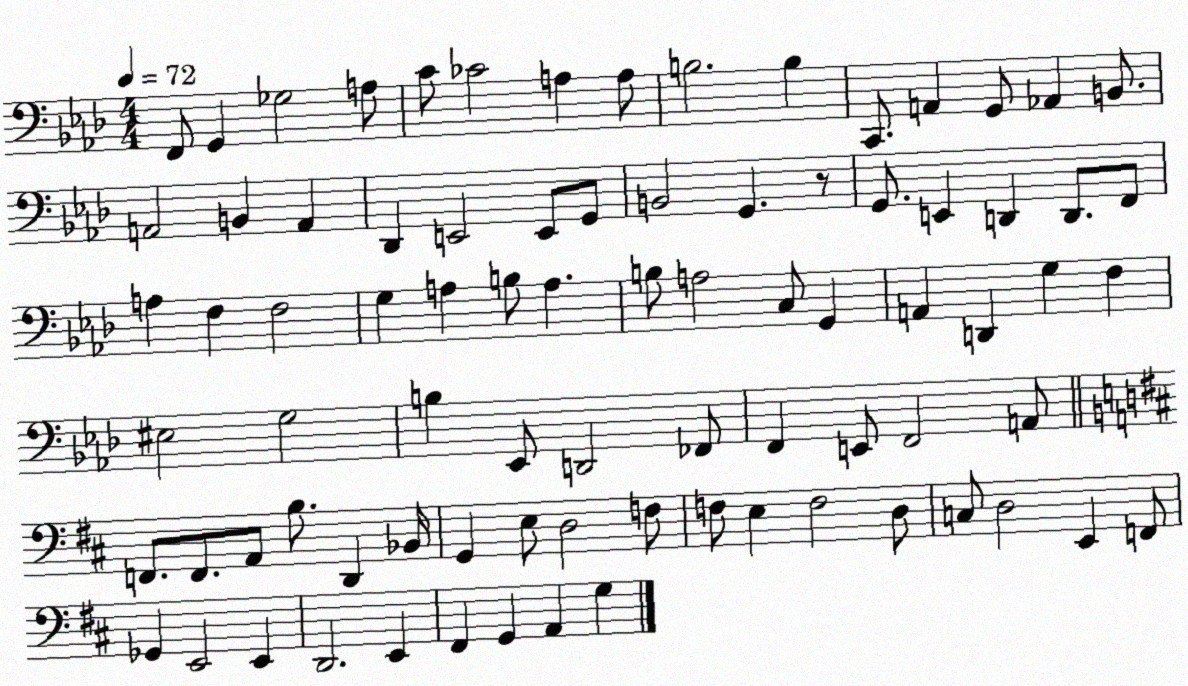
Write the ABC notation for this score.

X:1
T:
M:4/4
L:1/8
Q:1/4=72
K:Ab clef=bass
F,, G,,2 _G,4 =A, | C _C4 =A,2 =A, | =B,6 =B,2 | C,,3/2 =A,,2 G,, _A,,2 =B,,3/2 |
=A,,4 =B,,2 =A,,2 | D,,2 =E,,4 =E,, G,, | =B,,4 G,,3 z | G,,3/2 =E,,2 =D,,2 =D,,3/2 F,, |
=A,2 F,2 F,4 | G,2 =A,2 =B, =A,3 | =B, =A,4 C, G,,2 | =A,,2 =D,,2 G,2 F,2 |
^E,4 G,4 | =B,2 E,, =D,,4 _F,, | F,,2 =E,, F,,4 =A,, ||
K:D clef=bass
=F,,3/2 =F,,3/2 A,, B,3/2 D,,2 _B,,/2 | G,,2 E, D,4 =F, | =F, E,2 =F,4 D, | =C, D,4 E,,2 =F,, |
_G,,2 E,,4 E,,2 | D,,6 E,,2 | F,,2 G,,2 A,,2 G,2 |]